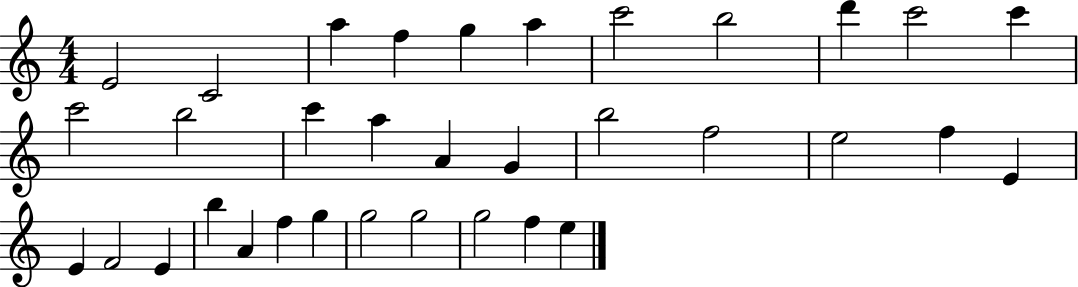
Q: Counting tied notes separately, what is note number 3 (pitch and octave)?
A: A5